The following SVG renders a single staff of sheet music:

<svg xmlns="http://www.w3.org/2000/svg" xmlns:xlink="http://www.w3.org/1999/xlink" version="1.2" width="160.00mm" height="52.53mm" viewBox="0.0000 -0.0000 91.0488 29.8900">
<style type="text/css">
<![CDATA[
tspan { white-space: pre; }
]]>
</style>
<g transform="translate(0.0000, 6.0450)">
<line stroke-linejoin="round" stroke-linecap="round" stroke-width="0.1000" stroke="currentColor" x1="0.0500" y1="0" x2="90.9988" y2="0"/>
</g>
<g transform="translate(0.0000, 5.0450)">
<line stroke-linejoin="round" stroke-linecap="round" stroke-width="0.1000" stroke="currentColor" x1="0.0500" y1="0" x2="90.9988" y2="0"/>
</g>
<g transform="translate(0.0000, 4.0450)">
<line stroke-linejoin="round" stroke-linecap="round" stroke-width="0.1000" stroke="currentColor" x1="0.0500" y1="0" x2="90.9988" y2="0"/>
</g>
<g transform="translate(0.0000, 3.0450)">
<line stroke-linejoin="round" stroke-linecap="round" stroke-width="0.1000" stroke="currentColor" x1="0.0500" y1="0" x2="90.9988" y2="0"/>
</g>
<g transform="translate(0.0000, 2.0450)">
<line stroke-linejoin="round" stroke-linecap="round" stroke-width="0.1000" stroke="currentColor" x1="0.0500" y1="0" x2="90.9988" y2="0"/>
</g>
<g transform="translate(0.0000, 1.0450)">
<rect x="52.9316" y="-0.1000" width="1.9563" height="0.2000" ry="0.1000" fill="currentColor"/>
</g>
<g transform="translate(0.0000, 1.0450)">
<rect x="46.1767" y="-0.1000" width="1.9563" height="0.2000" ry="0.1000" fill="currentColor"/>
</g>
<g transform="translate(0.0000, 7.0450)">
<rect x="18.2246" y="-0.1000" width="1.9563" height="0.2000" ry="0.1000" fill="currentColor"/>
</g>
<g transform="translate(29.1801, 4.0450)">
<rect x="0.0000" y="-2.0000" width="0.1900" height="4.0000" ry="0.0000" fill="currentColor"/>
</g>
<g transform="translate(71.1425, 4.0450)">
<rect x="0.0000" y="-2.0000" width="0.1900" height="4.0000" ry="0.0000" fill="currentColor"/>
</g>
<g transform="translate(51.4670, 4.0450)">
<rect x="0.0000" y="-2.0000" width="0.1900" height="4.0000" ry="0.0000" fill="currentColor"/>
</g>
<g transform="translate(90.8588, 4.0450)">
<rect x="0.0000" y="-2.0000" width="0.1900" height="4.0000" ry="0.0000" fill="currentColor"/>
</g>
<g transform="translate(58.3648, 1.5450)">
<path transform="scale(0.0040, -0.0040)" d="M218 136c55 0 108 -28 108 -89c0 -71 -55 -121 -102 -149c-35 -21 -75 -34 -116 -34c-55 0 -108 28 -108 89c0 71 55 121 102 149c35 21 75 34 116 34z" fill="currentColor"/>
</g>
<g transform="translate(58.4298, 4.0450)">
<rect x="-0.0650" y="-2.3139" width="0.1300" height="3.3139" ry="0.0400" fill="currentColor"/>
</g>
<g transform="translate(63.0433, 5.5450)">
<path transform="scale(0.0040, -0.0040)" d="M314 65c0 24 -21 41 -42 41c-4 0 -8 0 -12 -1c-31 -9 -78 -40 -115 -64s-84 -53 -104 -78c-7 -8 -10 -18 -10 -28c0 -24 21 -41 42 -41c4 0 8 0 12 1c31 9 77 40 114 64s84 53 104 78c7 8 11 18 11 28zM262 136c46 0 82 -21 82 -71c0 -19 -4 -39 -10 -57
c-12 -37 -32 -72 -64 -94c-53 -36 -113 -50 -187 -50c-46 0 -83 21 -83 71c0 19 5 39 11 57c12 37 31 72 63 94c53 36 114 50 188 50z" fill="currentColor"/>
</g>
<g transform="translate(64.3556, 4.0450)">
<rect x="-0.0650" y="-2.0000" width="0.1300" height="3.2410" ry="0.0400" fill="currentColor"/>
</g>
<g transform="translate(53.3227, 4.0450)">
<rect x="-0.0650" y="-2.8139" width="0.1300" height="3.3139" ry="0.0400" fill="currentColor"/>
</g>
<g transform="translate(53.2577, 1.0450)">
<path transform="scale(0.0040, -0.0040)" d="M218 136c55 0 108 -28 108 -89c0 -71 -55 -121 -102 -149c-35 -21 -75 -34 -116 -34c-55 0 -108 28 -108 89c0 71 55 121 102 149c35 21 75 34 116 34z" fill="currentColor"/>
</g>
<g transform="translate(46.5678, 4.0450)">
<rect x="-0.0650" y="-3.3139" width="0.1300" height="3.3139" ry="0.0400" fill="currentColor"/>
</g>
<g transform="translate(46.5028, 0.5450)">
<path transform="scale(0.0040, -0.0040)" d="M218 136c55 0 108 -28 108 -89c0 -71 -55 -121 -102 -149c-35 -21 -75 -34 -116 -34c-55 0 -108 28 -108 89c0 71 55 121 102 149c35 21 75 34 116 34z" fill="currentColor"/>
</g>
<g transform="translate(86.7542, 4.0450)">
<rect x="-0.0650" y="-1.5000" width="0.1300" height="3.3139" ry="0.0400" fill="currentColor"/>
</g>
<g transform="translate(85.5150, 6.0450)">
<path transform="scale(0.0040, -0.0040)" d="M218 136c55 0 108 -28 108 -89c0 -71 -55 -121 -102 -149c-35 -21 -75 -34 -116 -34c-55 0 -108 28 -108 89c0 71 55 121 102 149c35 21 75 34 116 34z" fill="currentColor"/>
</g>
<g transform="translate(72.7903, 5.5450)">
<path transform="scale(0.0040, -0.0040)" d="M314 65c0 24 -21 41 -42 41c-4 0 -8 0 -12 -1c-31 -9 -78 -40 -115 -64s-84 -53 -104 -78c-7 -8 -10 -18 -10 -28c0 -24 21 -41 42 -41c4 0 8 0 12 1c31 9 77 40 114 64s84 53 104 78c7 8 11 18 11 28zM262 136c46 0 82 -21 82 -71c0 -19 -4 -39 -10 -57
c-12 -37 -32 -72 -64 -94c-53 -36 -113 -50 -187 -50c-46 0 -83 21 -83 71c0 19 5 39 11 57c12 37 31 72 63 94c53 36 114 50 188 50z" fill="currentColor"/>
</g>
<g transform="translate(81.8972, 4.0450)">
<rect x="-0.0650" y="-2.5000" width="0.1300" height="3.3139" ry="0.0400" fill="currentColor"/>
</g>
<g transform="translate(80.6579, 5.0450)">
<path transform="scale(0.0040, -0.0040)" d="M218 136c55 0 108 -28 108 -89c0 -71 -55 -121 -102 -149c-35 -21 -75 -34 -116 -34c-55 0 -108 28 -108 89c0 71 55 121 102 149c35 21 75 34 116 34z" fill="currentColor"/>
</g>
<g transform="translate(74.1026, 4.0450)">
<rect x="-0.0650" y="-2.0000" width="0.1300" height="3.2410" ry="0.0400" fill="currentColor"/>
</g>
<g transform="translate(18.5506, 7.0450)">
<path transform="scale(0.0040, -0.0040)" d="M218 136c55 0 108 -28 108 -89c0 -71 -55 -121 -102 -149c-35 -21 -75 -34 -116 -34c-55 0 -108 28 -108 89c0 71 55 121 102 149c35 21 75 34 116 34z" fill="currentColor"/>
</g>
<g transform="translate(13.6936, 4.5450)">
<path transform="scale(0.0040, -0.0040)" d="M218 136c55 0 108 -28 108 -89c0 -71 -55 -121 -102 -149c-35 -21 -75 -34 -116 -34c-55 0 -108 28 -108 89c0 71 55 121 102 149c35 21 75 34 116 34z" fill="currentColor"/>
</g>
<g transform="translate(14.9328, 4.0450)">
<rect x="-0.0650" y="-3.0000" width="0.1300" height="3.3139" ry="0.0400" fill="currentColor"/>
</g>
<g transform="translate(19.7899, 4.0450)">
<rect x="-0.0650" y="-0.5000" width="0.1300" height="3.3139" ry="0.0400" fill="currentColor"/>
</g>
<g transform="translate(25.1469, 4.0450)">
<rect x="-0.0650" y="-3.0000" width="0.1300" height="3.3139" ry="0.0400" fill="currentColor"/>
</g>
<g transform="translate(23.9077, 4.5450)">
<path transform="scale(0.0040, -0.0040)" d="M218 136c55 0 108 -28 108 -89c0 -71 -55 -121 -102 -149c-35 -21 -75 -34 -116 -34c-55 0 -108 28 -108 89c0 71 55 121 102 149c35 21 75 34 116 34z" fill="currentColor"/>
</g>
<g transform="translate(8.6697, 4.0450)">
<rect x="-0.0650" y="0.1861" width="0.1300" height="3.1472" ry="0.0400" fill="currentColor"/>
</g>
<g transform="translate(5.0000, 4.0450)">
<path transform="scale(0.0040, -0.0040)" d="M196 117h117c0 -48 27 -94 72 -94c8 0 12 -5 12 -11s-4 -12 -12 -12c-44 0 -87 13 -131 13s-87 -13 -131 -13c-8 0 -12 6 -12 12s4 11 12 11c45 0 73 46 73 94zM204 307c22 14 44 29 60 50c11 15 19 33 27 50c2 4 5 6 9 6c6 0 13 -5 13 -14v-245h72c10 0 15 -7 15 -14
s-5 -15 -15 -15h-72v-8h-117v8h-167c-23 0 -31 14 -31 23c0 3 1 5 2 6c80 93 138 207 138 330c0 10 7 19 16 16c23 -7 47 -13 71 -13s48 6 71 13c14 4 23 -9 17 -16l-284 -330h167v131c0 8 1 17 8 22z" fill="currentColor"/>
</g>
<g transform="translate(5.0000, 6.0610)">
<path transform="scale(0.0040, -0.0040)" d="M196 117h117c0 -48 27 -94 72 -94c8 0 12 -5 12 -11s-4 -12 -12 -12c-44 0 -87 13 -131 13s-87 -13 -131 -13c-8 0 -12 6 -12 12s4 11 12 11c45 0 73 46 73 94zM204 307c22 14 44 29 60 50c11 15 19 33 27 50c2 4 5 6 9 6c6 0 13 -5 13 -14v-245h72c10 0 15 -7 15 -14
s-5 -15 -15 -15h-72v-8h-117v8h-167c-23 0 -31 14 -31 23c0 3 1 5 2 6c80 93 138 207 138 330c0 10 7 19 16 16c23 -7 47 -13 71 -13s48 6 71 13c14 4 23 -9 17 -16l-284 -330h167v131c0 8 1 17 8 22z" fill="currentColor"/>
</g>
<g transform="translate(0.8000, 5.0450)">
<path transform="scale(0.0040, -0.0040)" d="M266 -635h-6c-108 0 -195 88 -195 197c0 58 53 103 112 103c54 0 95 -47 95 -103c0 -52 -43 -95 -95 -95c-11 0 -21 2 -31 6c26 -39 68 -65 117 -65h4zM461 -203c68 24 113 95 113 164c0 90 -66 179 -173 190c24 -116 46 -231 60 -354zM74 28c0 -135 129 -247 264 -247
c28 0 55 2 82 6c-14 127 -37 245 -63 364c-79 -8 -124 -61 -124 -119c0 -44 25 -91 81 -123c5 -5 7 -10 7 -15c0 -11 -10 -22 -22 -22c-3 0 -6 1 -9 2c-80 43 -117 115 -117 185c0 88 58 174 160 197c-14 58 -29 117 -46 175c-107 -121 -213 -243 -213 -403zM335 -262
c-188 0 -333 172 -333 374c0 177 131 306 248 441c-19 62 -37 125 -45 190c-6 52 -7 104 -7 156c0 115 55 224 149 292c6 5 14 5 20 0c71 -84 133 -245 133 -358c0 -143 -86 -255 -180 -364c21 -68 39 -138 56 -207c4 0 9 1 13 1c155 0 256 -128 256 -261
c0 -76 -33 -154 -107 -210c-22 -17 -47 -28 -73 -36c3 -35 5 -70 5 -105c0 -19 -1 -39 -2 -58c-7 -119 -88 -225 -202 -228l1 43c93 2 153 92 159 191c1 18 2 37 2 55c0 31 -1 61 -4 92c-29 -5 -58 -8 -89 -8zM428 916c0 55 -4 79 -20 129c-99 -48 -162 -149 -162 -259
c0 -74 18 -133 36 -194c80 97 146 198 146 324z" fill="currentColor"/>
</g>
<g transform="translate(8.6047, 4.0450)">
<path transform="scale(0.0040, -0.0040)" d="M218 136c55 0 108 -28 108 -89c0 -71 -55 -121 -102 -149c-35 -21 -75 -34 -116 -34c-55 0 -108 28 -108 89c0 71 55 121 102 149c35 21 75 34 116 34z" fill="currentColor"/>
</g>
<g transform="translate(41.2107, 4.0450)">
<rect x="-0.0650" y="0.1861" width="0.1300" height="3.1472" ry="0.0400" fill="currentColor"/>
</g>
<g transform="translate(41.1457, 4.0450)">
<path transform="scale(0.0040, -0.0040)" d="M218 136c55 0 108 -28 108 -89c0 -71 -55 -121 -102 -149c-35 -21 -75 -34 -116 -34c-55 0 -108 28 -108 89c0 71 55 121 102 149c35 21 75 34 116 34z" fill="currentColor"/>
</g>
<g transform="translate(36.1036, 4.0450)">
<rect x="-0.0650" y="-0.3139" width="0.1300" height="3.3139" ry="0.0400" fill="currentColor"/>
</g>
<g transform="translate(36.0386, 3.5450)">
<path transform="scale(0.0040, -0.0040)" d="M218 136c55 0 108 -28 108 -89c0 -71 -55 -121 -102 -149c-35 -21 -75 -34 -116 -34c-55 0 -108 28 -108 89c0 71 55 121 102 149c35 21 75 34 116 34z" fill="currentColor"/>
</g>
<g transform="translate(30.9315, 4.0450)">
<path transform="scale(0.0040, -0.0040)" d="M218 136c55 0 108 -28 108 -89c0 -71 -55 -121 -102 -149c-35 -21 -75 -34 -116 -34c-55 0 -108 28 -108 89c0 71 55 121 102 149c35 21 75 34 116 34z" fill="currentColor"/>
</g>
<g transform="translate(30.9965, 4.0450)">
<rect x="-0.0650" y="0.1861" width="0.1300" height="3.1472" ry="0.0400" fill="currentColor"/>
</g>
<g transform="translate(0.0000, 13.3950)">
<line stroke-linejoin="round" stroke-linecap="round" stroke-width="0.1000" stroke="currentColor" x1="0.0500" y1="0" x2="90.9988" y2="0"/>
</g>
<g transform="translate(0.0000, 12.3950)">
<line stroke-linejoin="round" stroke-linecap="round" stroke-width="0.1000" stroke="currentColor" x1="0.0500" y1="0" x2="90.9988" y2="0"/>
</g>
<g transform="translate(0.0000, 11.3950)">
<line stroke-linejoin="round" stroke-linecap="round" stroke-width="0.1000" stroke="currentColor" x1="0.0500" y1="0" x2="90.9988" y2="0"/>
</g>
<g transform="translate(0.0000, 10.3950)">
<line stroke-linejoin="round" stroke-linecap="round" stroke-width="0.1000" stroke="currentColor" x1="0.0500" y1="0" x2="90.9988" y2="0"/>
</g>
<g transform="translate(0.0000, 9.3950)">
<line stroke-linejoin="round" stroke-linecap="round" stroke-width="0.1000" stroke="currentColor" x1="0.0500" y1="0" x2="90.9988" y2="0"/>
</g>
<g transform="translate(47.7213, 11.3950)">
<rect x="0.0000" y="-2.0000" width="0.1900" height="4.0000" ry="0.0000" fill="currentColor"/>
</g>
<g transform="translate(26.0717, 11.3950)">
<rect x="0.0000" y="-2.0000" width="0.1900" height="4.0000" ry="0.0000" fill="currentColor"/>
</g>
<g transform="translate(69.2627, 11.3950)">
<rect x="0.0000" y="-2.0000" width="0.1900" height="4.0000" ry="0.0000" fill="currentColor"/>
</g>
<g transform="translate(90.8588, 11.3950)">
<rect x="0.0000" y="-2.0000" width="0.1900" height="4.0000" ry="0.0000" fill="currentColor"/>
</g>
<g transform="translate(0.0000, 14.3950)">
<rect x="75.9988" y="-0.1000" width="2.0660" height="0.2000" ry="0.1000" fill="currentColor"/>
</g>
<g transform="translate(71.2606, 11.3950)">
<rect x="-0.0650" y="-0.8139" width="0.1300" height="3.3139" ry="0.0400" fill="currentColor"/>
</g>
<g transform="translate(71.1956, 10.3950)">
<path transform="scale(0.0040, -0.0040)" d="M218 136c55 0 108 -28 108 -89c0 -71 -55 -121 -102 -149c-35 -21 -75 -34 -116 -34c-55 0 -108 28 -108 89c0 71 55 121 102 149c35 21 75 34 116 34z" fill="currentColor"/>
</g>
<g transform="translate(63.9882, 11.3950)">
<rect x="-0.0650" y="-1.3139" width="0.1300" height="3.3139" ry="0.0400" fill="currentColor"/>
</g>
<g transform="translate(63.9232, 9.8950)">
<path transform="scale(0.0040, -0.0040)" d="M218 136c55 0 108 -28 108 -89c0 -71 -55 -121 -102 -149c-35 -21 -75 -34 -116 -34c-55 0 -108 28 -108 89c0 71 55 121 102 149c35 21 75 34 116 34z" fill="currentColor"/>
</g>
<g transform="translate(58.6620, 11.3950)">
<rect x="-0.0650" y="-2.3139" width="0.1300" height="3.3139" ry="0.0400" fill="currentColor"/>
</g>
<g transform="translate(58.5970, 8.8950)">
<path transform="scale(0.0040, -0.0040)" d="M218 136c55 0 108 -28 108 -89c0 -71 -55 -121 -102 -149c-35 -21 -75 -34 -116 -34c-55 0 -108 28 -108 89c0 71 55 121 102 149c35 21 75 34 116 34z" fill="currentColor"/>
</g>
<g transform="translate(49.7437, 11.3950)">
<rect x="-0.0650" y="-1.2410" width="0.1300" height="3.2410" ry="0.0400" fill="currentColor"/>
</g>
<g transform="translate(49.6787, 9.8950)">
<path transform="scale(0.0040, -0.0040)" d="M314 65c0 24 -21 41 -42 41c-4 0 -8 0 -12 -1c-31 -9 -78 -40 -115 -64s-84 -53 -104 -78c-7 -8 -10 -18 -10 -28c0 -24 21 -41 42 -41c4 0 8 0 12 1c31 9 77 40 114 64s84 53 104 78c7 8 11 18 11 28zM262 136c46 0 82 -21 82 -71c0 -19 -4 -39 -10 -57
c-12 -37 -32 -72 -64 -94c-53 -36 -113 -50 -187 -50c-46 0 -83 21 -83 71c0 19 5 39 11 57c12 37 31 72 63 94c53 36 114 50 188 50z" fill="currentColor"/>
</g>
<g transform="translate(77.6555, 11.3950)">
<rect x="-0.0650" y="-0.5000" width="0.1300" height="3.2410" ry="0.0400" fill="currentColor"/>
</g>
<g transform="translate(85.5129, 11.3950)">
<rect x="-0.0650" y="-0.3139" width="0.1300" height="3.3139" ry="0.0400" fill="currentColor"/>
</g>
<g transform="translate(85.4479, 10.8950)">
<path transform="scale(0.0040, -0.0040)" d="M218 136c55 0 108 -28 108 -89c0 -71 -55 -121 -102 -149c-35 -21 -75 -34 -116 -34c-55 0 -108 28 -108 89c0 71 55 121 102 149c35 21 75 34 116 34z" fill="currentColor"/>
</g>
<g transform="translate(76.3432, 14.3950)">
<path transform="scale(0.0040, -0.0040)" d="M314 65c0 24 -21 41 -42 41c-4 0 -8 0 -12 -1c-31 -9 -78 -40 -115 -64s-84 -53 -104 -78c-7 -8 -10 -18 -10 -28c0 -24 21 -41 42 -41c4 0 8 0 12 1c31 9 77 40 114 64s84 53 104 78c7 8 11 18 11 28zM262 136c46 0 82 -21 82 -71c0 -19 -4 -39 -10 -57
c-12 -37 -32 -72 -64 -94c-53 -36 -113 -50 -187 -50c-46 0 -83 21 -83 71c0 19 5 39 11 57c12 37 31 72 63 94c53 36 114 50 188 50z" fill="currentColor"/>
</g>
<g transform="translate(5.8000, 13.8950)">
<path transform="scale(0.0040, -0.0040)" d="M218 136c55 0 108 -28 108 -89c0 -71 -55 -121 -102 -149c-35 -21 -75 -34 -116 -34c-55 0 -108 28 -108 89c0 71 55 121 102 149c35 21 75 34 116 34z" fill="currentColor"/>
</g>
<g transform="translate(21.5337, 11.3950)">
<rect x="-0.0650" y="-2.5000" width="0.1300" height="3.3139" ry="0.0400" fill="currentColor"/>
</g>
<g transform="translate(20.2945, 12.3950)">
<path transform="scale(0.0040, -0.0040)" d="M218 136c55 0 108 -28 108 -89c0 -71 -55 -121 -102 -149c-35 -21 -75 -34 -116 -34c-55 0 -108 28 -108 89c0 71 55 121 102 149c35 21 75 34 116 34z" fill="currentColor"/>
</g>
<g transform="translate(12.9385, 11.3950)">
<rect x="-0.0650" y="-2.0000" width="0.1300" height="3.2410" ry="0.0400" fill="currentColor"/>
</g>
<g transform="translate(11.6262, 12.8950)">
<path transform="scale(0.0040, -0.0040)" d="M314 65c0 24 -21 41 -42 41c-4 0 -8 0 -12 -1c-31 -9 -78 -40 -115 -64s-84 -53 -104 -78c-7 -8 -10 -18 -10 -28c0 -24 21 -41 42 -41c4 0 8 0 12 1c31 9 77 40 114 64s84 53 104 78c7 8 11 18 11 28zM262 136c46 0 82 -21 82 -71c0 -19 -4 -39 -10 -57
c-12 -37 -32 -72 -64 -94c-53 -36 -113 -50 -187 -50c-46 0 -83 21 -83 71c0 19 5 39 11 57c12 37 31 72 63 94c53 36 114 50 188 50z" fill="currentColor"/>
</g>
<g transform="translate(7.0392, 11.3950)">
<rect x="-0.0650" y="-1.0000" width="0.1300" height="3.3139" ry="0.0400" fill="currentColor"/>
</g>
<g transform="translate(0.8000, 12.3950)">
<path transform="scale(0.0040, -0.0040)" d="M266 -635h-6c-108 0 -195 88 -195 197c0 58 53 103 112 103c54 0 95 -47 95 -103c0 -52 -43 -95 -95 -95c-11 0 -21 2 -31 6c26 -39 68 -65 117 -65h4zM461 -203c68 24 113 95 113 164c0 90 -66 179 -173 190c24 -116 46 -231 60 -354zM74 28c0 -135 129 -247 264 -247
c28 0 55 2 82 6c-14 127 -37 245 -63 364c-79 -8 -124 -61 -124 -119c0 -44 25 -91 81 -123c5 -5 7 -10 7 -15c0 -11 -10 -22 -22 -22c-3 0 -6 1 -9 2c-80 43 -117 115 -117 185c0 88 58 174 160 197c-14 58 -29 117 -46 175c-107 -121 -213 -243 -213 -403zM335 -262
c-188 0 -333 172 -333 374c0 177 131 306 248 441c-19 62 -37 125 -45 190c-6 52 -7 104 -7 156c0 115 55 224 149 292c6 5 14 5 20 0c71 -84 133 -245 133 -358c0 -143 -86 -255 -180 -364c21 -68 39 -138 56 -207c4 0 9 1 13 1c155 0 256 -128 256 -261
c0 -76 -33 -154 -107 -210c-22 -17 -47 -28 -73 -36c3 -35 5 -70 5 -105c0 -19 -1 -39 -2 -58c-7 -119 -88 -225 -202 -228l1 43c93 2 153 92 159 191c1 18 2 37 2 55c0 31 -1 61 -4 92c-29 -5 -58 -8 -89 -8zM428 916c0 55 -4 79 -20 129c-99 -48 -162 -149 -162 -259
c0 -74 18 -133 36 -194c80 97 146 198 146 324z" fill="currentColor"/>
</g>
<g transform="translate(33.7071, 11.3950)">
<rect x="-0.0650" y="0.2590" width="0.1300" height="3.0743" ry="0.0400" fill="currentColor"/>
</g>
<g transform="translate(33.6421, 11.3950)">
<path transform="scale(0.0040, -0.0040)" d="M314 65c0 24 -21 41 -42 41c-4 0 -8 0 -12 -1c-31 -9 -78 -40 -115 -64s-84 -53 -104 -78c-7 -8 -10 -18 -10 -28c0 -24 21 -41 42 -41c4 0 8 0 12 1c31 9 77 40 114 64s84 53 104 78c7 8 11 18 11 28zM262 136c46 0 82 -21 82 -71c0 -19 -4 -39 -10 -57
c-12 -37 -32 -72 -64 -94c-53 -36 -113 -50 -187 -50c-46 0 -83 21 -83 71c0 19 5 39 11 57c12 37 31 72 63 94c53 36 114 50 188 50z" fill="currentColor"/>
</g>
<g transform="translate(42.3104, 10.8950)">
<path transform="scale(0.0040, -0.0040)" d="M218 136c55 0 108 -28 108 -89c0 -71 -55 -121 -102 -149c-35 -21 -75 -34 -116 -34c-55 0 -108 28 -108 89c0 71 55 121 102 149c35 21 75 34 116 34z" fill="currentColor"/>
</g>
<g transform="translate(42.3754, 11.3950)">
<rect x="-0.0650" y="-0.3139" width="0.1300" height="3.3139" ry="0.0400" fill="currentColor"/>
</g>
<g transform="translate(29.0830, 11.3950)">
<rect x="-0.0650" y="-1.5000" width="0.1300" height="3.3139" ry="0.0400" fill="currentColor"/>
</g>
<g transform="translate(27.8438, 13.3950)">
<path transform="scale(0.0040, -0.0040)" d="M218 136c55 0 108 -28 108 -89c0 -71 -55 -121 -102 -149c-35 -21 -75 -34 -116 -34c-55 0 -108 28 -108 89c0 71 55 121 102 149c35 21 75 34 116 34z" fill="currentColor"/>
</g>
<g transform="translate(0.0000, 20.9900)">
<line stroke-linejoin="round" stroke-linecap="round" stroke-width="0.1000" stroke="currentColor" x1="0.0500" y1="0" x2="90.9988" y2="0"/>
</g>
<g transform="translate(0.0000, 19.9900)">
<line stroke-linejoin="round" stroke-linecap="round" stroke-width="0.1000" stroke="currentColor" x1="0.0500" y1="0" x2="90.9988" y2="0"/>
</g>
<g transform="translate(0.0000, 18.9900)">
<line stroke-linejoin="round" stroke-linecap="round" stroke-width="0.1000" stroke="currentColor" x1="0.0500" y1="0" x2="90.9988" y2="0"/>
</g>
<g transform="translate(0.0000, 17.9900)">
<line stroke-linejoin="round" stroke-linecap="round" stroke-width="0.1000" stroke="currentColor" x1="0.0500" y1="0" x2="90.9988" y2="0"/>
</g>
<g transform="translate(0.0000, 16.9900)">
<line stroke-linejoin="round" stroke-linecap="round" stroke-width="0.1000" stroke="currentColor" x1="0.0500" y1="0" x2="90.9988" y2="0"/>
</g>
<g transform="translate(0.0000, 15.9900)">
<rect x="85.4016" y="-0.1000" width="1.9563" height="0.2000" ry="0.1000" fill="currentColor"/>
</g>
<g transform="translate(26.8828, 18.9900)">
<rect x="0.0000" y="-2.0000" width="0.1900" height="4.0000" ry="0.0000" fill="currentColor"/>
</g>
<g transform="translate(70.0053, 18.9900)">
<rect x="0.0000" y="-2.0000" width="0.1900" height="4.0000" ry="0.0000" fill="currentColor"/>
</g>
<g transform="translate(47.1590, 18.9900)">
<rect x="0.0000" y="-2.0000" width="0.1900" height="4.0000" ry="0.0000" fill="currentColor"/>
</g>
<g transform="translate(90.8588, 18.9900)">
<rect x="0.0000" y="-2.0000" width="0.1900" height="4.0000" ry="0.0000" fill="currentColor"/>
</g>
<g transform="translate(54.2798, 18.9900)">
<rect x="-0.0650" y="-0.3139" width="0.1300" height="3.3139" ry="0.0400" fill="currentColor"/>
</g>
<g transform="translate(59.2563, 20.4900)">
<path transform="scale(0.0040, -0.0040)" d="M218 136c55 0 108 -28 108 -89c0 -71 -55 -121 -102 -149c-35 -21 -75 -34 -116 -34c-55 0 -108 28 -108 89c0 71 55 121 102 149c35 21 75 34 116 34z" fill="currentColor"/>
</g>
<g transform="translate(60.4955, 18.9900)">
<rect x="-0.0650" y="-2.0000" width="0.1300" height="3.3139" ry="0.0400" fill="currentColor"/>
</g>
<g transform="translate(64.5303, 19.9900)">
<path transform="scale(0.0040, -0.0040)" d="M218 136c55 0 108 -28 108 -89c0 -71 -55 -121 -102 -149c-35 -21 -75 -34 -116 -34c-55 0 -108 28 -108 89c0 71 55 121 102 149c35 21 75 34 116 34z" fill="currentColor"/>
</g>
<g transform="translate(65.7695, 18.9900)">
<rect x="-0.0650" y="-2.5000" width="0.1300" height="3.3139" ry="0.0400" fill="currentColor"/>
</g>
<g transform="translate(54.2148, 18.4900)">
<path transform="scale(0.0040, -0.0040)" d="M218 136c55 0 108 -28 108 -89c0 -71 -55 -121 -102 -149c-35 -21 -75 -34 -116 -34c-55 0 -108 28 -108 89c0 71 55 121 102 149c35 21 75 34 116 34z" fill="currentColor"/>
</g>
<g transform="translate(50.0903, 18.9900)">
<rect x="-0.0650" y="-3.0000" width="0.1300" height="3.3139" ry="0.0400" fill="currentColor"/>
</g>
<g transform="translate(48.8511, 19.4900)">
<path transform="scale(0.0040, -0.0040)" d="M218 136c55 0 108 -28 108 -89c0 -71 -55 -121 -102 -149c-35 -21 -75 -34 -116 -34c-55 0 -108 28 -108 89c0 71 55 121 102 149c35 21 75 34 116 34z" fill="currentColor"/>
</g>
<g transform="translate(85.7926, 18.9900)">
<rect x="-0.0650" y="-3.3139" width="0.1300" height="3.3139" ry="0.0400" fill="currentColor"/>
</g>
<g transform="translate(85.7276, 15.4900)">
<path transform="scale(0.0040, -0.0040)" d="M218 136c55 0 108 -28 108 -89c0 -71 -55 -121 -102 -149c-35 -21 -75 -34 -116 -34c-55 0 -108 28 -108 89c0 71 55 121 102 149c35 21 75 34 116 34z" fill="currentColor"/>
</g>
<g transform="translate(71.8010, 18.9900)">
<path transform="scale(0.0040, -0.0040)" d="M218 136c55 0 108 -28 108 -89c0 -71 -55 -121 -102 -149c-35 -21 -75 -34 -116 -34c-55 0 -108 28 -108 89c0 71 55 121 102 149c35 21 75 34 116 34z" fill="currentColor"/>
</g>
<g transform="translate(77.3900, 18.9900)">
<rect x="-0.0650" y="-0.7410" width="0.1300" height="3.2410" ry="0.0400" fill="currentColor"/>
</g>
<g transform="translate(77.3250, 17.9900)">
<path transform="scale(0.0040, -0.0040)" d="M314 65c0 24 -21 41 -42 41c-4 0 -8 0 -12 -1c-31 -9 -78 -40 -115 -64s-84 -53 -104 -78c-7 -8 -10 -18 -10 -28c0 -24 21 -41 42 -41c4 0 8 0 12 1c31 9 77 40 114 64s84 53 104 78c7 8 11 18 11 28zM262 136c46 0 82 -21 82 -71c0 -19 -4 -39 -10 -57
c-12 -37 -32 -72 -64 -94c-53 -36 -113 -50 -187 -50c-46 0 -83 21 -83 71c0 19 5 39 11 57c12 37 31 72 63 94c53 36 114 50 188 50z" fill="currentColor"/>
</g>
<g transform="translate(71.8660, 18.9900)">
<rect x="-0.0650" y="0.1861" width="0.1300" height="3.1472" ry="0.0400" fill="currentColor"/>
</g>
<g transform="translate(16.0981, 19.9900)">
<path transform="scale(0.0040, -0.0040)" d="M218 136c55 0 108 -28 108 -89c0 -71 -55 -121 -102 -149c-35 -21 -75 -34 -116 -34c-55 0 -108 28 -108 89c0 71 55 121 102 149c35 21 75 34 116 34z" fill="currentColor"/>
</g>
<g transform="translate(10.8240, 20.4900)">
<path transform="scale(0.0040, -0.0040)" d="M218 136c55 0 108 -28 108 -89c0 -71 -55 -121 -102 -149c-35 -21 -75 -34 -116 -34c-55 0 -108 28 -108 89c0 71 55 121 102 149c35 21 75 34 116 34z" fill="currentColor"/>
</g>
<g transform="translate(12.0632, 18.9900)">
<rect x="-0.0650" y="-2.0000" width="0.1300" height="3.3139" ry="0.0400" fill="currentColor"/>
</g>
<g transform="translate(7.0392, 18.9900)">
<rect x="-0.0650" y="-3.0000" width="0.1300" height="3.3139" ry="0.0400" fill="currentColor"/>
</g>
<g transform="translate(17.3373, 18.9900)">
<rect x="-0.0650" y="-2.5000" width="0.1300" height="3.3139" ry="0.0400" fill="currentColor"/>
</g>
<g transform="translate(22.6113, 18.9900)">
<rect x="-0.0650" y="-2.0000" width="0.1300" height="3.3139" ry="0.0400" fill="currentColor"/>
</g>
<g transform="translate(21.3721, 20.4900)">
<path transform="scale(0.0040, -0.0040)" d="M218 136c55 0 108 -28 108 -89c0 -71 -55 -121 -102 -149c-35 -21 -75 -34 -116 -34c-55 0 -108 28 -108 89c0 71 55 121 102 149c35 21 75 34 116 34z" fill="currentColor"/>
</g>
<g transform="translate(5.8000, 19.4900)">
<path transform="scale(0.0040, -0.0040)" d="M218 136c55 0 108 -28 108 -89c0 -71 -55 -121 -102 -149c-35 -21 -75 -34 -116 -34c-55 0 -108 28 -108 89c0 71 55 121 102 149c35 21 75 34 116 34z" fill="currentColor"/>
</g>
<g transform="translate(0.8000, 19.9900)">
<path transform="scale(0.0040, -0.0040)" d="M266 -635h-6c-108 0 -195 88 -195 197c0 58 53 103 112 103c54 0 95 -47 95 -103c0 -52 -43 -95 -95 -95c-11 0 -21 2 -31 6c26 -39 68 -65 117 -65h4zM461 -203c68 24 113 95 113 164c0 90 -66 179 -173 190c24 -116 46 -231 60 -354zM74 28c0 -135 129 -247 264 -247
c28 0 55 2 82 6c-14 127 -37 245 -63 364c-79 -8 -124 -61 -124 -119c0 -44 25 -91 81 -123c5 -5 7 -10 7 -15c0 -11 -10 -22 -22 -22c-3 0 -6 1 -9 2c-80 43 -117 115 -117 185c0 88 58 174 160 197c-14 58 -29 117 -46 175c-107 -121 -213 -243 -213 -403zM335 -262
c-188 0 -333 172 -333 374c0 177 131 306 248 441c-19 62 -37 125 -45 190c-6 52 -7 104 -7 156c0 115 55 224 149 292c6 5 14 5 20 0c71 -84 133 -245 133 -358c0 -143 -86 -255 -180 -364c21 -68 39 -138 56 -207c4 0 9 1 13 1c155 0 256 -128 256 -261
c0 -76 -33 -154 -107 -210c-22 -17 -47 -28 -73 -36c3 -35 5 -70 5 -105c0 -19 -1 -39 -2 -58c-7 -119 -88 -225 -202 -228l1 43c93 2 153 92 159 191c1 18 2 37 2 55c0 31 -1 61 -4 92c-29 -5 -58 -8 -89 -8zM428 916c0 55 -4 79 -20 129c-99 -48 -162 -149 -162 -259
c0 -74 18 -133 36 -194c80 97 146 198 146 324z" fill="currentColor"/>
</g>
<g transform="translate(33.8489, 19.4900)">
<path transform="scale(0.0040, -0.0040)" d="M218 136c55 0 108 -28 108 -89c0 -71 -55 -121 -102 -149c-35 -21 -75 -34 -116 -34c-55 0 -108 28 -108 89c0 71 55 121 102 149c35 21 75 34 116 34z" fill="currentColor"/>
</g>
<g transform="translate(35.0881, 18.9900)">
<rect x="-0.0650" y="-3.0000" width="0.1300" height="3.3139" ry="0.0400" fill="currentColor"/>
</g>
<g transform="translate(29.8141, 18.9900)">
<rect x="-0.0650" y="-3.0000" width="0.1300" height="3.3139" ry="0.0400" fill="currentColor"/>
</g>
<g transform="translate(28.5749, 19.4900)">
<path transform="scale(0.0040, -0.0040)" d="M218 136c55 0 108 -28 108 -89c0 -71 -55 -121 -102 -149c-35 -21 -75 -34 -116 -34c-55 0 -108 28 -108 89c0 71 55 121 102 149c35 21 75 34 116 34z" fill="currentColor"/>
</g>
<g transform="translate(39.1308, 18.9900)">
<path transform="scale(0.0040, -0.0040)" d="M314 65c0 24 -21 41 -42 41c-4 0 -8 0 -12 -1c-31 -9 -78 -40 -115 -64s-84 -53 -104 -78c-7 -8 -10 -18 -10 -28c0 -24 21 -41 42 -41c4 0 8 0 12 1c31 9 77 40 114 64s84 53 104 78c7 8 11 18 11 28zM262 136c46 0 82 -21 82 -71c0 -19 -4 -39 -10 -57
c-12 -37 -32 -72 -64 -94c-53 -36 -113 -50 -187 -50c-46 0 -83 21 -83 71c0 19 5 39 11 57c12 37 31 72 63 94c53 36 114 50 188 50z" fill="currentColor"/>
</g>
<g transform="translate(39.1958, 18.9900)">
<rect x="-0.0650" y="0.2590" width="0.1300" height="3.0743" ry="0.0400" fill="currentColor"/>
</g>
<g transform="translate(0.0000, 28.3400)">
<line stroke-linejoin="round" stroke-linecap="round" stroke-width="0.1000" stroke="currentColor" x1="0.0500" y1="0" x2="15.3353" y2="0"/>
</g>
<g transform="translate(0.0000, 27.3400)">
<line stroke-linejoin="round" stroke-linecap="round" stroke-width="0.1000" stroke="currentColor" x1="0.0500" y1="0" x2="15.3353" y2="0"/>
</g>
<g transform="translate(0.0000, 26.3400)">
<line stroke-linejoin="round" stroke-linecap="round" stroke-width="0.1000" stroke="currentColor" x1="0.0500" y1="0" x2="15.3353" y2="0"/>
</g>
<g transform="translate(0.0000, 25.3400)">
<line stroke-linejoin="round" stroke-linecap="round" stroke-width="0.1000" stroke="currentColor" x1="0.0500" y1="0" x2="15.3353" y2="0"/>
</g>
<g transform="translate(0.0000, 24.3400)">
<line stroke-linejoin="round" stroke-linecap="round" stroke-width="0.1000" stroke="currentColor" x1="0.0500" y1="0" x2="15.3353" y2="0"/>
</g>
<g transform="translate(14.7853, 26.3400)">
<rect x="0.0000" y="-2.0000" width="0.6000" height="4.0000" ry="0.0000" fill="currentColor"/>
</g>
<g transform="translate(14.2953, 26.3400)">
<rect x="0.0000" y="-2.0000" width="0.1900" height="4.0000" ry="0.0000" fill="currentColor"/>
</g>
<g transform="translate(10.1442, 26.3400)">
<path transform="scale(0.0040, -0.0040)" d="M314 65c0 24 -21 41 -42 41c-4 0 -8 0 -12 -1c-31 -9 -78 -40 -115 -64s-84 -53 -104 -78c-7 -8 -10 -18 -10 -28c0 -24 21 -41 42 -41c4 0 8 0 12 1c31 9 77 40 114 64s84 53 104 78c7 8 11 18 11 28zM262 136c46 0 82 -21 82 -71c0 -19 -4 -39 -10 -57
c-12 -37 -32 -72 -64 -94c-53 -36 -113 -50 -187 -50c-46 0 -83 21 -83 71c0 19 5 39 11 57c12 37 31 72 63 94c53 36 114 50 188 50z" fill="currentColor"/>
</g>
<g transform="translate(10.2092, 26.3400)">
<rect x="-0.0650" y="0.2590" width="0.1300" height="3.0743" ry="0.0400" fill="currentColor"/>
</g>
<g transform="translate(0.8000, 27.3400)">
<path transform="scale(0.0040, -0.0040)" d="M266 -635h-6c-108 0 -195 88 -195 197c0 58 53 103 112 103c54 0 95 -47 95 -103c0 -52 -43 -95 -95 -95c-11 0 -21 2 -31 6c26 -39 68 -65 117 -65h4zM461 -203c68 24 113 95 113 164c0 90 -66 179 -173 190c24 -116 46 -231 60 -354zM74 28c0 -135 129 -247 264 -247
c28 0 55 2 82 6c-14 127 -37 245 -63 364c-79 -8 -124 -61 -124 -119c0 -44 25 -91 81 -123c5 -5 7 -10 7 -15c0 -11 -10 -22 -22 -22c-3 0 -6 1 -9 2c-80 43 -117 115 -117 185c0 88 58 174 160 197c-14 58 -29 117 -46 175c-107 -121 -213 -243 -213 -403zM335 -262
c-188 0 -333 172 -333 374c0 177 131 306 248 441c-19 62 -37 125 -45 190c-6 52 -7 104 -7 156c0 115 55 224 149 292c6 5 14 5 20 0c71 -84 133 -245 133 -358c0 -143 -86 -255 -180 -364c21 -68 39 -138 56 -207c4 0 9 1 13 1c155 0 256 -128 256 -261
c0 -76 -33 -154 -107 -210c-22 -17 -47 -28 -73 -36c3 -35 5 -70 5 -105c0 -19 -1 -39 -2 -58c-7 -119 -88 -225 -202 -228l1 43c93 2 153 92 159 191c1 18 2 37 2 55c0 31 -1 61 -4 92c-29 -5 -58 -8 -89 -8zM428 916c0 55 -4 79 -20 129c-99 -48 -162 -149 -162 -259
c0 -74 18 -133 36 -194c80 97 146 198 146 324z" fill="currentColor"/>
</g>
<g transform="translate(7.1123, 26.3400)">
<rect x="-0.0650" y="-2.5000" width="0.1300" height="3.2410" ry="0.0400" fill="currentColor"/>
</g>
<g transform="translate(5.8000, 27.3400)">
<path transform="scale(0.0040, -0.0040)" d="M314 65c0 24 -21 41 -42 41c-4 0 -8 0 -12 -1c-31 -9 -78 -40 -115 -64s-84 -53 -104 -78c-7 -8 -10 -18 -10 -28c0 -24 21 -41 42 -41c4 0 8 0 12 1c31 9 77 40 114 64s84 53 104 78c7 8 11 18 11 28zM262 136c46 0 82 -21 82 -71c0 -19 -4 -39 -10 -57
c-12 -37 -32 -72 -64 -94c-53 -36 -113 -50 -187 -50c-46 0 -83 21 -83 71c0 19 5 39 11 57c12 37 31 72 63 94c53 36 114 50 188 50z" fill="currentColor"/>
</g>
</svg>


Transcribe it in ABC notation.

X:1
T:
M:4/4
L:1/8
K:C
B2 A2 C2 A2 | B2 c2 B2 b2 | a2 g2 F4 | F4 G2 E2 |
D2 F4 G2 | E2 B4 c2 | e4 g2 e2 | d2 C4 c2 |
A2 F2 G2 F2 | A2 A2 B4 | A2 c2 F2 G2 | B2 d4 b2 |
G4 B4 |]